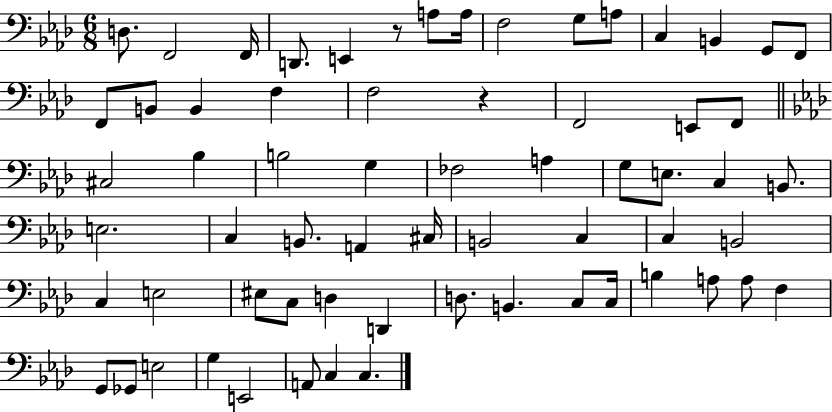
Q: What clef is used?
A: bass